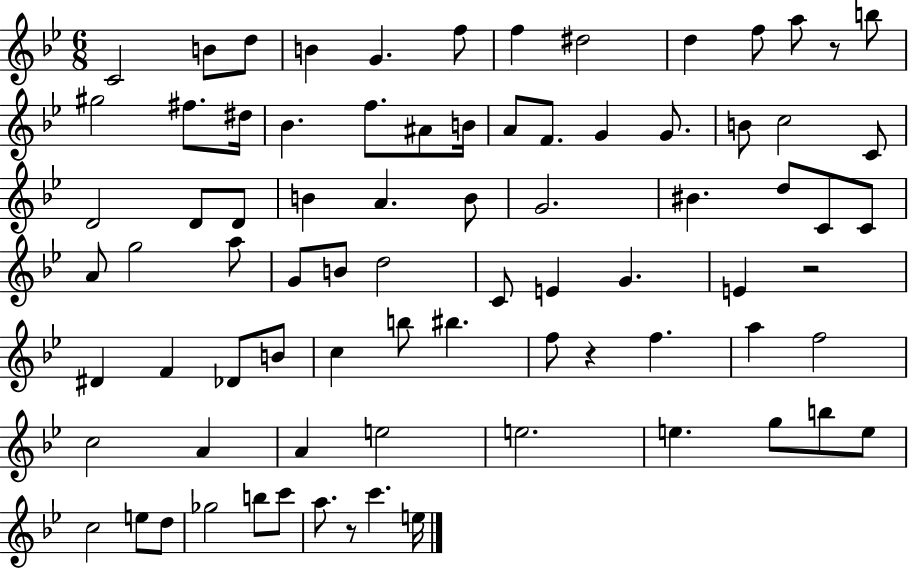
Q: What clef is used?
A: treble